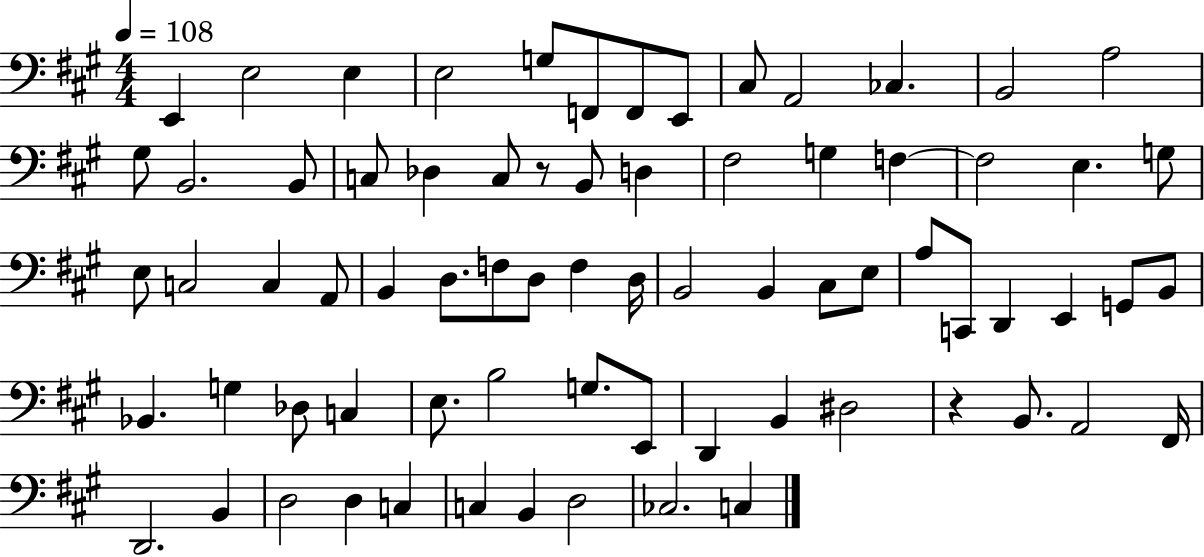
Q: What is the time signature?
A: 4/4